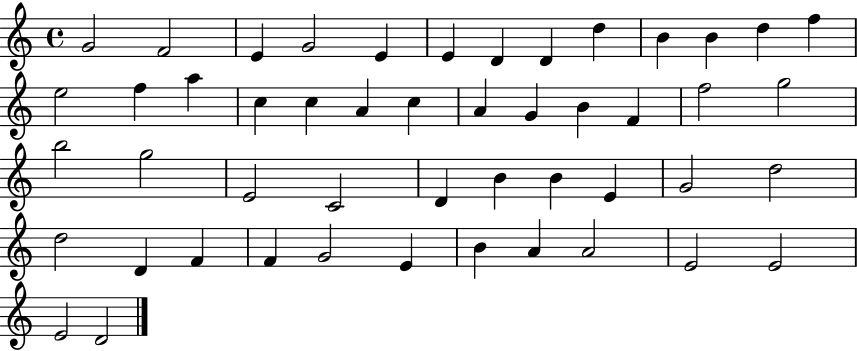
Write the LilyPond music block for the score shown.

{
  \clef treble
  \time 4/4
  \defaultTimeSignature
  \key c \major
  g'2 f'2 | e'4 g'2 e'4 | e'4 d'4 d'4 d''4 | b'4 b'4 d''4 f''4 | \break e''2 f''4 a''4 | c''4 c''4 a'4 c''4 | a'4 g'4 b'4 f'4 | f''2 g''2 | \break b''2 g''2 | e'2 c'2 | d'4 b'4 b'4 e'4 | g'2 d''2 | \break d''2 d'4 f'4 | f'4 g'2 e'4 | b'4 a'4 a'2 | e'2 e'2 | \break e'2 d'2 | \bar "|."
}